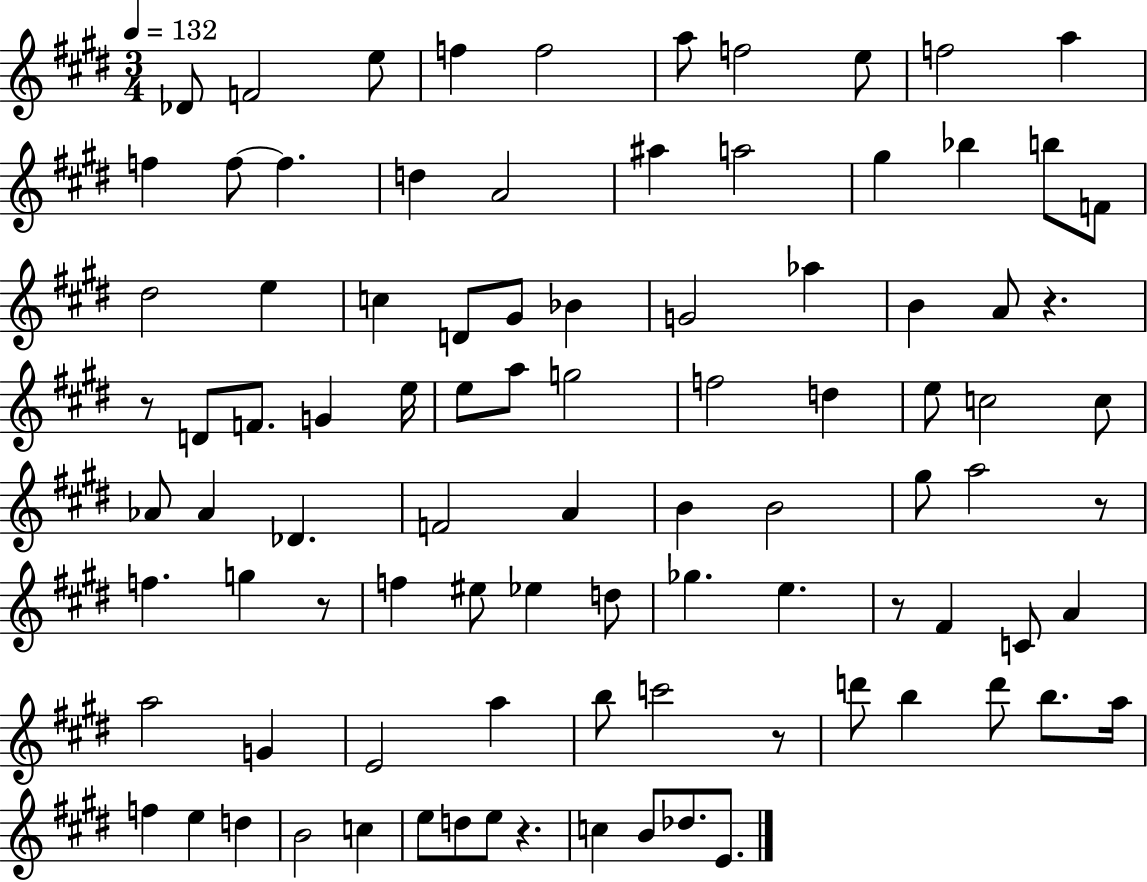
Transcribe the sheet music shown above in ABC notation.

X:1
T:
M:3/4
L:1/8
Q:1/4=132
K:E
_D =F4 e | =f2 =f4 | a =f4 e | =f4 a2 |
=f2 =f- =f3 | =d2 A4 | ^a2 =a4 | g2 _b2 =b =F |
d4 e2 | =c2 =D G _B2 | =G4 _a2 | B2 A z3 |
z =D =F3/2 =G2 e/2 | e a =g4 | =f4 =d2 | e =c4 =c |
_A _A2 _D3 | =F4 A2 | B2 B4 | g a4 z |
=f3 =g2 z | =f2 ^e _e2 =d | _g3 e3 | z F2 =C A2 |
a4 =G2 | E4 a2 | b =c'4 z | =d' b2 =d' b3/2 a/2 |
=f2 e2 =d2 | B4 =c2 | e =d e z3 | =c2 B _d3/2 E3/2 |]